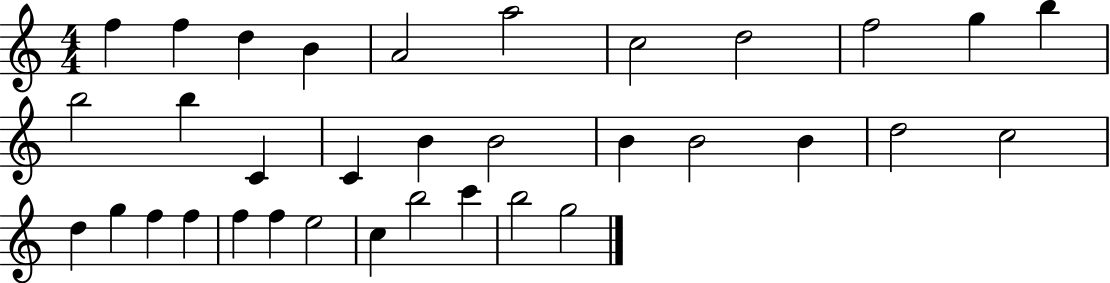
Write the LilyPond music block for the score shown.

{
  \clef treble
  \numericTimeSignature
  \time 4/4
  \key c \major
  f''4 f''4 d''4 b'4 | a'2 a''2 | c''2 d''2 | f''2 g''4 b''4 | \break b''2 b''4 c'4 | c'4 b'4 b'2 | b'4 b'2 b'4 | d''2 c''2 | \break d''4 g''4 f''4 f''4 | f''4 f''4 e''2 | c''4 b''2 c'''4 | b''2 g''2 | \break \bar "|."
}